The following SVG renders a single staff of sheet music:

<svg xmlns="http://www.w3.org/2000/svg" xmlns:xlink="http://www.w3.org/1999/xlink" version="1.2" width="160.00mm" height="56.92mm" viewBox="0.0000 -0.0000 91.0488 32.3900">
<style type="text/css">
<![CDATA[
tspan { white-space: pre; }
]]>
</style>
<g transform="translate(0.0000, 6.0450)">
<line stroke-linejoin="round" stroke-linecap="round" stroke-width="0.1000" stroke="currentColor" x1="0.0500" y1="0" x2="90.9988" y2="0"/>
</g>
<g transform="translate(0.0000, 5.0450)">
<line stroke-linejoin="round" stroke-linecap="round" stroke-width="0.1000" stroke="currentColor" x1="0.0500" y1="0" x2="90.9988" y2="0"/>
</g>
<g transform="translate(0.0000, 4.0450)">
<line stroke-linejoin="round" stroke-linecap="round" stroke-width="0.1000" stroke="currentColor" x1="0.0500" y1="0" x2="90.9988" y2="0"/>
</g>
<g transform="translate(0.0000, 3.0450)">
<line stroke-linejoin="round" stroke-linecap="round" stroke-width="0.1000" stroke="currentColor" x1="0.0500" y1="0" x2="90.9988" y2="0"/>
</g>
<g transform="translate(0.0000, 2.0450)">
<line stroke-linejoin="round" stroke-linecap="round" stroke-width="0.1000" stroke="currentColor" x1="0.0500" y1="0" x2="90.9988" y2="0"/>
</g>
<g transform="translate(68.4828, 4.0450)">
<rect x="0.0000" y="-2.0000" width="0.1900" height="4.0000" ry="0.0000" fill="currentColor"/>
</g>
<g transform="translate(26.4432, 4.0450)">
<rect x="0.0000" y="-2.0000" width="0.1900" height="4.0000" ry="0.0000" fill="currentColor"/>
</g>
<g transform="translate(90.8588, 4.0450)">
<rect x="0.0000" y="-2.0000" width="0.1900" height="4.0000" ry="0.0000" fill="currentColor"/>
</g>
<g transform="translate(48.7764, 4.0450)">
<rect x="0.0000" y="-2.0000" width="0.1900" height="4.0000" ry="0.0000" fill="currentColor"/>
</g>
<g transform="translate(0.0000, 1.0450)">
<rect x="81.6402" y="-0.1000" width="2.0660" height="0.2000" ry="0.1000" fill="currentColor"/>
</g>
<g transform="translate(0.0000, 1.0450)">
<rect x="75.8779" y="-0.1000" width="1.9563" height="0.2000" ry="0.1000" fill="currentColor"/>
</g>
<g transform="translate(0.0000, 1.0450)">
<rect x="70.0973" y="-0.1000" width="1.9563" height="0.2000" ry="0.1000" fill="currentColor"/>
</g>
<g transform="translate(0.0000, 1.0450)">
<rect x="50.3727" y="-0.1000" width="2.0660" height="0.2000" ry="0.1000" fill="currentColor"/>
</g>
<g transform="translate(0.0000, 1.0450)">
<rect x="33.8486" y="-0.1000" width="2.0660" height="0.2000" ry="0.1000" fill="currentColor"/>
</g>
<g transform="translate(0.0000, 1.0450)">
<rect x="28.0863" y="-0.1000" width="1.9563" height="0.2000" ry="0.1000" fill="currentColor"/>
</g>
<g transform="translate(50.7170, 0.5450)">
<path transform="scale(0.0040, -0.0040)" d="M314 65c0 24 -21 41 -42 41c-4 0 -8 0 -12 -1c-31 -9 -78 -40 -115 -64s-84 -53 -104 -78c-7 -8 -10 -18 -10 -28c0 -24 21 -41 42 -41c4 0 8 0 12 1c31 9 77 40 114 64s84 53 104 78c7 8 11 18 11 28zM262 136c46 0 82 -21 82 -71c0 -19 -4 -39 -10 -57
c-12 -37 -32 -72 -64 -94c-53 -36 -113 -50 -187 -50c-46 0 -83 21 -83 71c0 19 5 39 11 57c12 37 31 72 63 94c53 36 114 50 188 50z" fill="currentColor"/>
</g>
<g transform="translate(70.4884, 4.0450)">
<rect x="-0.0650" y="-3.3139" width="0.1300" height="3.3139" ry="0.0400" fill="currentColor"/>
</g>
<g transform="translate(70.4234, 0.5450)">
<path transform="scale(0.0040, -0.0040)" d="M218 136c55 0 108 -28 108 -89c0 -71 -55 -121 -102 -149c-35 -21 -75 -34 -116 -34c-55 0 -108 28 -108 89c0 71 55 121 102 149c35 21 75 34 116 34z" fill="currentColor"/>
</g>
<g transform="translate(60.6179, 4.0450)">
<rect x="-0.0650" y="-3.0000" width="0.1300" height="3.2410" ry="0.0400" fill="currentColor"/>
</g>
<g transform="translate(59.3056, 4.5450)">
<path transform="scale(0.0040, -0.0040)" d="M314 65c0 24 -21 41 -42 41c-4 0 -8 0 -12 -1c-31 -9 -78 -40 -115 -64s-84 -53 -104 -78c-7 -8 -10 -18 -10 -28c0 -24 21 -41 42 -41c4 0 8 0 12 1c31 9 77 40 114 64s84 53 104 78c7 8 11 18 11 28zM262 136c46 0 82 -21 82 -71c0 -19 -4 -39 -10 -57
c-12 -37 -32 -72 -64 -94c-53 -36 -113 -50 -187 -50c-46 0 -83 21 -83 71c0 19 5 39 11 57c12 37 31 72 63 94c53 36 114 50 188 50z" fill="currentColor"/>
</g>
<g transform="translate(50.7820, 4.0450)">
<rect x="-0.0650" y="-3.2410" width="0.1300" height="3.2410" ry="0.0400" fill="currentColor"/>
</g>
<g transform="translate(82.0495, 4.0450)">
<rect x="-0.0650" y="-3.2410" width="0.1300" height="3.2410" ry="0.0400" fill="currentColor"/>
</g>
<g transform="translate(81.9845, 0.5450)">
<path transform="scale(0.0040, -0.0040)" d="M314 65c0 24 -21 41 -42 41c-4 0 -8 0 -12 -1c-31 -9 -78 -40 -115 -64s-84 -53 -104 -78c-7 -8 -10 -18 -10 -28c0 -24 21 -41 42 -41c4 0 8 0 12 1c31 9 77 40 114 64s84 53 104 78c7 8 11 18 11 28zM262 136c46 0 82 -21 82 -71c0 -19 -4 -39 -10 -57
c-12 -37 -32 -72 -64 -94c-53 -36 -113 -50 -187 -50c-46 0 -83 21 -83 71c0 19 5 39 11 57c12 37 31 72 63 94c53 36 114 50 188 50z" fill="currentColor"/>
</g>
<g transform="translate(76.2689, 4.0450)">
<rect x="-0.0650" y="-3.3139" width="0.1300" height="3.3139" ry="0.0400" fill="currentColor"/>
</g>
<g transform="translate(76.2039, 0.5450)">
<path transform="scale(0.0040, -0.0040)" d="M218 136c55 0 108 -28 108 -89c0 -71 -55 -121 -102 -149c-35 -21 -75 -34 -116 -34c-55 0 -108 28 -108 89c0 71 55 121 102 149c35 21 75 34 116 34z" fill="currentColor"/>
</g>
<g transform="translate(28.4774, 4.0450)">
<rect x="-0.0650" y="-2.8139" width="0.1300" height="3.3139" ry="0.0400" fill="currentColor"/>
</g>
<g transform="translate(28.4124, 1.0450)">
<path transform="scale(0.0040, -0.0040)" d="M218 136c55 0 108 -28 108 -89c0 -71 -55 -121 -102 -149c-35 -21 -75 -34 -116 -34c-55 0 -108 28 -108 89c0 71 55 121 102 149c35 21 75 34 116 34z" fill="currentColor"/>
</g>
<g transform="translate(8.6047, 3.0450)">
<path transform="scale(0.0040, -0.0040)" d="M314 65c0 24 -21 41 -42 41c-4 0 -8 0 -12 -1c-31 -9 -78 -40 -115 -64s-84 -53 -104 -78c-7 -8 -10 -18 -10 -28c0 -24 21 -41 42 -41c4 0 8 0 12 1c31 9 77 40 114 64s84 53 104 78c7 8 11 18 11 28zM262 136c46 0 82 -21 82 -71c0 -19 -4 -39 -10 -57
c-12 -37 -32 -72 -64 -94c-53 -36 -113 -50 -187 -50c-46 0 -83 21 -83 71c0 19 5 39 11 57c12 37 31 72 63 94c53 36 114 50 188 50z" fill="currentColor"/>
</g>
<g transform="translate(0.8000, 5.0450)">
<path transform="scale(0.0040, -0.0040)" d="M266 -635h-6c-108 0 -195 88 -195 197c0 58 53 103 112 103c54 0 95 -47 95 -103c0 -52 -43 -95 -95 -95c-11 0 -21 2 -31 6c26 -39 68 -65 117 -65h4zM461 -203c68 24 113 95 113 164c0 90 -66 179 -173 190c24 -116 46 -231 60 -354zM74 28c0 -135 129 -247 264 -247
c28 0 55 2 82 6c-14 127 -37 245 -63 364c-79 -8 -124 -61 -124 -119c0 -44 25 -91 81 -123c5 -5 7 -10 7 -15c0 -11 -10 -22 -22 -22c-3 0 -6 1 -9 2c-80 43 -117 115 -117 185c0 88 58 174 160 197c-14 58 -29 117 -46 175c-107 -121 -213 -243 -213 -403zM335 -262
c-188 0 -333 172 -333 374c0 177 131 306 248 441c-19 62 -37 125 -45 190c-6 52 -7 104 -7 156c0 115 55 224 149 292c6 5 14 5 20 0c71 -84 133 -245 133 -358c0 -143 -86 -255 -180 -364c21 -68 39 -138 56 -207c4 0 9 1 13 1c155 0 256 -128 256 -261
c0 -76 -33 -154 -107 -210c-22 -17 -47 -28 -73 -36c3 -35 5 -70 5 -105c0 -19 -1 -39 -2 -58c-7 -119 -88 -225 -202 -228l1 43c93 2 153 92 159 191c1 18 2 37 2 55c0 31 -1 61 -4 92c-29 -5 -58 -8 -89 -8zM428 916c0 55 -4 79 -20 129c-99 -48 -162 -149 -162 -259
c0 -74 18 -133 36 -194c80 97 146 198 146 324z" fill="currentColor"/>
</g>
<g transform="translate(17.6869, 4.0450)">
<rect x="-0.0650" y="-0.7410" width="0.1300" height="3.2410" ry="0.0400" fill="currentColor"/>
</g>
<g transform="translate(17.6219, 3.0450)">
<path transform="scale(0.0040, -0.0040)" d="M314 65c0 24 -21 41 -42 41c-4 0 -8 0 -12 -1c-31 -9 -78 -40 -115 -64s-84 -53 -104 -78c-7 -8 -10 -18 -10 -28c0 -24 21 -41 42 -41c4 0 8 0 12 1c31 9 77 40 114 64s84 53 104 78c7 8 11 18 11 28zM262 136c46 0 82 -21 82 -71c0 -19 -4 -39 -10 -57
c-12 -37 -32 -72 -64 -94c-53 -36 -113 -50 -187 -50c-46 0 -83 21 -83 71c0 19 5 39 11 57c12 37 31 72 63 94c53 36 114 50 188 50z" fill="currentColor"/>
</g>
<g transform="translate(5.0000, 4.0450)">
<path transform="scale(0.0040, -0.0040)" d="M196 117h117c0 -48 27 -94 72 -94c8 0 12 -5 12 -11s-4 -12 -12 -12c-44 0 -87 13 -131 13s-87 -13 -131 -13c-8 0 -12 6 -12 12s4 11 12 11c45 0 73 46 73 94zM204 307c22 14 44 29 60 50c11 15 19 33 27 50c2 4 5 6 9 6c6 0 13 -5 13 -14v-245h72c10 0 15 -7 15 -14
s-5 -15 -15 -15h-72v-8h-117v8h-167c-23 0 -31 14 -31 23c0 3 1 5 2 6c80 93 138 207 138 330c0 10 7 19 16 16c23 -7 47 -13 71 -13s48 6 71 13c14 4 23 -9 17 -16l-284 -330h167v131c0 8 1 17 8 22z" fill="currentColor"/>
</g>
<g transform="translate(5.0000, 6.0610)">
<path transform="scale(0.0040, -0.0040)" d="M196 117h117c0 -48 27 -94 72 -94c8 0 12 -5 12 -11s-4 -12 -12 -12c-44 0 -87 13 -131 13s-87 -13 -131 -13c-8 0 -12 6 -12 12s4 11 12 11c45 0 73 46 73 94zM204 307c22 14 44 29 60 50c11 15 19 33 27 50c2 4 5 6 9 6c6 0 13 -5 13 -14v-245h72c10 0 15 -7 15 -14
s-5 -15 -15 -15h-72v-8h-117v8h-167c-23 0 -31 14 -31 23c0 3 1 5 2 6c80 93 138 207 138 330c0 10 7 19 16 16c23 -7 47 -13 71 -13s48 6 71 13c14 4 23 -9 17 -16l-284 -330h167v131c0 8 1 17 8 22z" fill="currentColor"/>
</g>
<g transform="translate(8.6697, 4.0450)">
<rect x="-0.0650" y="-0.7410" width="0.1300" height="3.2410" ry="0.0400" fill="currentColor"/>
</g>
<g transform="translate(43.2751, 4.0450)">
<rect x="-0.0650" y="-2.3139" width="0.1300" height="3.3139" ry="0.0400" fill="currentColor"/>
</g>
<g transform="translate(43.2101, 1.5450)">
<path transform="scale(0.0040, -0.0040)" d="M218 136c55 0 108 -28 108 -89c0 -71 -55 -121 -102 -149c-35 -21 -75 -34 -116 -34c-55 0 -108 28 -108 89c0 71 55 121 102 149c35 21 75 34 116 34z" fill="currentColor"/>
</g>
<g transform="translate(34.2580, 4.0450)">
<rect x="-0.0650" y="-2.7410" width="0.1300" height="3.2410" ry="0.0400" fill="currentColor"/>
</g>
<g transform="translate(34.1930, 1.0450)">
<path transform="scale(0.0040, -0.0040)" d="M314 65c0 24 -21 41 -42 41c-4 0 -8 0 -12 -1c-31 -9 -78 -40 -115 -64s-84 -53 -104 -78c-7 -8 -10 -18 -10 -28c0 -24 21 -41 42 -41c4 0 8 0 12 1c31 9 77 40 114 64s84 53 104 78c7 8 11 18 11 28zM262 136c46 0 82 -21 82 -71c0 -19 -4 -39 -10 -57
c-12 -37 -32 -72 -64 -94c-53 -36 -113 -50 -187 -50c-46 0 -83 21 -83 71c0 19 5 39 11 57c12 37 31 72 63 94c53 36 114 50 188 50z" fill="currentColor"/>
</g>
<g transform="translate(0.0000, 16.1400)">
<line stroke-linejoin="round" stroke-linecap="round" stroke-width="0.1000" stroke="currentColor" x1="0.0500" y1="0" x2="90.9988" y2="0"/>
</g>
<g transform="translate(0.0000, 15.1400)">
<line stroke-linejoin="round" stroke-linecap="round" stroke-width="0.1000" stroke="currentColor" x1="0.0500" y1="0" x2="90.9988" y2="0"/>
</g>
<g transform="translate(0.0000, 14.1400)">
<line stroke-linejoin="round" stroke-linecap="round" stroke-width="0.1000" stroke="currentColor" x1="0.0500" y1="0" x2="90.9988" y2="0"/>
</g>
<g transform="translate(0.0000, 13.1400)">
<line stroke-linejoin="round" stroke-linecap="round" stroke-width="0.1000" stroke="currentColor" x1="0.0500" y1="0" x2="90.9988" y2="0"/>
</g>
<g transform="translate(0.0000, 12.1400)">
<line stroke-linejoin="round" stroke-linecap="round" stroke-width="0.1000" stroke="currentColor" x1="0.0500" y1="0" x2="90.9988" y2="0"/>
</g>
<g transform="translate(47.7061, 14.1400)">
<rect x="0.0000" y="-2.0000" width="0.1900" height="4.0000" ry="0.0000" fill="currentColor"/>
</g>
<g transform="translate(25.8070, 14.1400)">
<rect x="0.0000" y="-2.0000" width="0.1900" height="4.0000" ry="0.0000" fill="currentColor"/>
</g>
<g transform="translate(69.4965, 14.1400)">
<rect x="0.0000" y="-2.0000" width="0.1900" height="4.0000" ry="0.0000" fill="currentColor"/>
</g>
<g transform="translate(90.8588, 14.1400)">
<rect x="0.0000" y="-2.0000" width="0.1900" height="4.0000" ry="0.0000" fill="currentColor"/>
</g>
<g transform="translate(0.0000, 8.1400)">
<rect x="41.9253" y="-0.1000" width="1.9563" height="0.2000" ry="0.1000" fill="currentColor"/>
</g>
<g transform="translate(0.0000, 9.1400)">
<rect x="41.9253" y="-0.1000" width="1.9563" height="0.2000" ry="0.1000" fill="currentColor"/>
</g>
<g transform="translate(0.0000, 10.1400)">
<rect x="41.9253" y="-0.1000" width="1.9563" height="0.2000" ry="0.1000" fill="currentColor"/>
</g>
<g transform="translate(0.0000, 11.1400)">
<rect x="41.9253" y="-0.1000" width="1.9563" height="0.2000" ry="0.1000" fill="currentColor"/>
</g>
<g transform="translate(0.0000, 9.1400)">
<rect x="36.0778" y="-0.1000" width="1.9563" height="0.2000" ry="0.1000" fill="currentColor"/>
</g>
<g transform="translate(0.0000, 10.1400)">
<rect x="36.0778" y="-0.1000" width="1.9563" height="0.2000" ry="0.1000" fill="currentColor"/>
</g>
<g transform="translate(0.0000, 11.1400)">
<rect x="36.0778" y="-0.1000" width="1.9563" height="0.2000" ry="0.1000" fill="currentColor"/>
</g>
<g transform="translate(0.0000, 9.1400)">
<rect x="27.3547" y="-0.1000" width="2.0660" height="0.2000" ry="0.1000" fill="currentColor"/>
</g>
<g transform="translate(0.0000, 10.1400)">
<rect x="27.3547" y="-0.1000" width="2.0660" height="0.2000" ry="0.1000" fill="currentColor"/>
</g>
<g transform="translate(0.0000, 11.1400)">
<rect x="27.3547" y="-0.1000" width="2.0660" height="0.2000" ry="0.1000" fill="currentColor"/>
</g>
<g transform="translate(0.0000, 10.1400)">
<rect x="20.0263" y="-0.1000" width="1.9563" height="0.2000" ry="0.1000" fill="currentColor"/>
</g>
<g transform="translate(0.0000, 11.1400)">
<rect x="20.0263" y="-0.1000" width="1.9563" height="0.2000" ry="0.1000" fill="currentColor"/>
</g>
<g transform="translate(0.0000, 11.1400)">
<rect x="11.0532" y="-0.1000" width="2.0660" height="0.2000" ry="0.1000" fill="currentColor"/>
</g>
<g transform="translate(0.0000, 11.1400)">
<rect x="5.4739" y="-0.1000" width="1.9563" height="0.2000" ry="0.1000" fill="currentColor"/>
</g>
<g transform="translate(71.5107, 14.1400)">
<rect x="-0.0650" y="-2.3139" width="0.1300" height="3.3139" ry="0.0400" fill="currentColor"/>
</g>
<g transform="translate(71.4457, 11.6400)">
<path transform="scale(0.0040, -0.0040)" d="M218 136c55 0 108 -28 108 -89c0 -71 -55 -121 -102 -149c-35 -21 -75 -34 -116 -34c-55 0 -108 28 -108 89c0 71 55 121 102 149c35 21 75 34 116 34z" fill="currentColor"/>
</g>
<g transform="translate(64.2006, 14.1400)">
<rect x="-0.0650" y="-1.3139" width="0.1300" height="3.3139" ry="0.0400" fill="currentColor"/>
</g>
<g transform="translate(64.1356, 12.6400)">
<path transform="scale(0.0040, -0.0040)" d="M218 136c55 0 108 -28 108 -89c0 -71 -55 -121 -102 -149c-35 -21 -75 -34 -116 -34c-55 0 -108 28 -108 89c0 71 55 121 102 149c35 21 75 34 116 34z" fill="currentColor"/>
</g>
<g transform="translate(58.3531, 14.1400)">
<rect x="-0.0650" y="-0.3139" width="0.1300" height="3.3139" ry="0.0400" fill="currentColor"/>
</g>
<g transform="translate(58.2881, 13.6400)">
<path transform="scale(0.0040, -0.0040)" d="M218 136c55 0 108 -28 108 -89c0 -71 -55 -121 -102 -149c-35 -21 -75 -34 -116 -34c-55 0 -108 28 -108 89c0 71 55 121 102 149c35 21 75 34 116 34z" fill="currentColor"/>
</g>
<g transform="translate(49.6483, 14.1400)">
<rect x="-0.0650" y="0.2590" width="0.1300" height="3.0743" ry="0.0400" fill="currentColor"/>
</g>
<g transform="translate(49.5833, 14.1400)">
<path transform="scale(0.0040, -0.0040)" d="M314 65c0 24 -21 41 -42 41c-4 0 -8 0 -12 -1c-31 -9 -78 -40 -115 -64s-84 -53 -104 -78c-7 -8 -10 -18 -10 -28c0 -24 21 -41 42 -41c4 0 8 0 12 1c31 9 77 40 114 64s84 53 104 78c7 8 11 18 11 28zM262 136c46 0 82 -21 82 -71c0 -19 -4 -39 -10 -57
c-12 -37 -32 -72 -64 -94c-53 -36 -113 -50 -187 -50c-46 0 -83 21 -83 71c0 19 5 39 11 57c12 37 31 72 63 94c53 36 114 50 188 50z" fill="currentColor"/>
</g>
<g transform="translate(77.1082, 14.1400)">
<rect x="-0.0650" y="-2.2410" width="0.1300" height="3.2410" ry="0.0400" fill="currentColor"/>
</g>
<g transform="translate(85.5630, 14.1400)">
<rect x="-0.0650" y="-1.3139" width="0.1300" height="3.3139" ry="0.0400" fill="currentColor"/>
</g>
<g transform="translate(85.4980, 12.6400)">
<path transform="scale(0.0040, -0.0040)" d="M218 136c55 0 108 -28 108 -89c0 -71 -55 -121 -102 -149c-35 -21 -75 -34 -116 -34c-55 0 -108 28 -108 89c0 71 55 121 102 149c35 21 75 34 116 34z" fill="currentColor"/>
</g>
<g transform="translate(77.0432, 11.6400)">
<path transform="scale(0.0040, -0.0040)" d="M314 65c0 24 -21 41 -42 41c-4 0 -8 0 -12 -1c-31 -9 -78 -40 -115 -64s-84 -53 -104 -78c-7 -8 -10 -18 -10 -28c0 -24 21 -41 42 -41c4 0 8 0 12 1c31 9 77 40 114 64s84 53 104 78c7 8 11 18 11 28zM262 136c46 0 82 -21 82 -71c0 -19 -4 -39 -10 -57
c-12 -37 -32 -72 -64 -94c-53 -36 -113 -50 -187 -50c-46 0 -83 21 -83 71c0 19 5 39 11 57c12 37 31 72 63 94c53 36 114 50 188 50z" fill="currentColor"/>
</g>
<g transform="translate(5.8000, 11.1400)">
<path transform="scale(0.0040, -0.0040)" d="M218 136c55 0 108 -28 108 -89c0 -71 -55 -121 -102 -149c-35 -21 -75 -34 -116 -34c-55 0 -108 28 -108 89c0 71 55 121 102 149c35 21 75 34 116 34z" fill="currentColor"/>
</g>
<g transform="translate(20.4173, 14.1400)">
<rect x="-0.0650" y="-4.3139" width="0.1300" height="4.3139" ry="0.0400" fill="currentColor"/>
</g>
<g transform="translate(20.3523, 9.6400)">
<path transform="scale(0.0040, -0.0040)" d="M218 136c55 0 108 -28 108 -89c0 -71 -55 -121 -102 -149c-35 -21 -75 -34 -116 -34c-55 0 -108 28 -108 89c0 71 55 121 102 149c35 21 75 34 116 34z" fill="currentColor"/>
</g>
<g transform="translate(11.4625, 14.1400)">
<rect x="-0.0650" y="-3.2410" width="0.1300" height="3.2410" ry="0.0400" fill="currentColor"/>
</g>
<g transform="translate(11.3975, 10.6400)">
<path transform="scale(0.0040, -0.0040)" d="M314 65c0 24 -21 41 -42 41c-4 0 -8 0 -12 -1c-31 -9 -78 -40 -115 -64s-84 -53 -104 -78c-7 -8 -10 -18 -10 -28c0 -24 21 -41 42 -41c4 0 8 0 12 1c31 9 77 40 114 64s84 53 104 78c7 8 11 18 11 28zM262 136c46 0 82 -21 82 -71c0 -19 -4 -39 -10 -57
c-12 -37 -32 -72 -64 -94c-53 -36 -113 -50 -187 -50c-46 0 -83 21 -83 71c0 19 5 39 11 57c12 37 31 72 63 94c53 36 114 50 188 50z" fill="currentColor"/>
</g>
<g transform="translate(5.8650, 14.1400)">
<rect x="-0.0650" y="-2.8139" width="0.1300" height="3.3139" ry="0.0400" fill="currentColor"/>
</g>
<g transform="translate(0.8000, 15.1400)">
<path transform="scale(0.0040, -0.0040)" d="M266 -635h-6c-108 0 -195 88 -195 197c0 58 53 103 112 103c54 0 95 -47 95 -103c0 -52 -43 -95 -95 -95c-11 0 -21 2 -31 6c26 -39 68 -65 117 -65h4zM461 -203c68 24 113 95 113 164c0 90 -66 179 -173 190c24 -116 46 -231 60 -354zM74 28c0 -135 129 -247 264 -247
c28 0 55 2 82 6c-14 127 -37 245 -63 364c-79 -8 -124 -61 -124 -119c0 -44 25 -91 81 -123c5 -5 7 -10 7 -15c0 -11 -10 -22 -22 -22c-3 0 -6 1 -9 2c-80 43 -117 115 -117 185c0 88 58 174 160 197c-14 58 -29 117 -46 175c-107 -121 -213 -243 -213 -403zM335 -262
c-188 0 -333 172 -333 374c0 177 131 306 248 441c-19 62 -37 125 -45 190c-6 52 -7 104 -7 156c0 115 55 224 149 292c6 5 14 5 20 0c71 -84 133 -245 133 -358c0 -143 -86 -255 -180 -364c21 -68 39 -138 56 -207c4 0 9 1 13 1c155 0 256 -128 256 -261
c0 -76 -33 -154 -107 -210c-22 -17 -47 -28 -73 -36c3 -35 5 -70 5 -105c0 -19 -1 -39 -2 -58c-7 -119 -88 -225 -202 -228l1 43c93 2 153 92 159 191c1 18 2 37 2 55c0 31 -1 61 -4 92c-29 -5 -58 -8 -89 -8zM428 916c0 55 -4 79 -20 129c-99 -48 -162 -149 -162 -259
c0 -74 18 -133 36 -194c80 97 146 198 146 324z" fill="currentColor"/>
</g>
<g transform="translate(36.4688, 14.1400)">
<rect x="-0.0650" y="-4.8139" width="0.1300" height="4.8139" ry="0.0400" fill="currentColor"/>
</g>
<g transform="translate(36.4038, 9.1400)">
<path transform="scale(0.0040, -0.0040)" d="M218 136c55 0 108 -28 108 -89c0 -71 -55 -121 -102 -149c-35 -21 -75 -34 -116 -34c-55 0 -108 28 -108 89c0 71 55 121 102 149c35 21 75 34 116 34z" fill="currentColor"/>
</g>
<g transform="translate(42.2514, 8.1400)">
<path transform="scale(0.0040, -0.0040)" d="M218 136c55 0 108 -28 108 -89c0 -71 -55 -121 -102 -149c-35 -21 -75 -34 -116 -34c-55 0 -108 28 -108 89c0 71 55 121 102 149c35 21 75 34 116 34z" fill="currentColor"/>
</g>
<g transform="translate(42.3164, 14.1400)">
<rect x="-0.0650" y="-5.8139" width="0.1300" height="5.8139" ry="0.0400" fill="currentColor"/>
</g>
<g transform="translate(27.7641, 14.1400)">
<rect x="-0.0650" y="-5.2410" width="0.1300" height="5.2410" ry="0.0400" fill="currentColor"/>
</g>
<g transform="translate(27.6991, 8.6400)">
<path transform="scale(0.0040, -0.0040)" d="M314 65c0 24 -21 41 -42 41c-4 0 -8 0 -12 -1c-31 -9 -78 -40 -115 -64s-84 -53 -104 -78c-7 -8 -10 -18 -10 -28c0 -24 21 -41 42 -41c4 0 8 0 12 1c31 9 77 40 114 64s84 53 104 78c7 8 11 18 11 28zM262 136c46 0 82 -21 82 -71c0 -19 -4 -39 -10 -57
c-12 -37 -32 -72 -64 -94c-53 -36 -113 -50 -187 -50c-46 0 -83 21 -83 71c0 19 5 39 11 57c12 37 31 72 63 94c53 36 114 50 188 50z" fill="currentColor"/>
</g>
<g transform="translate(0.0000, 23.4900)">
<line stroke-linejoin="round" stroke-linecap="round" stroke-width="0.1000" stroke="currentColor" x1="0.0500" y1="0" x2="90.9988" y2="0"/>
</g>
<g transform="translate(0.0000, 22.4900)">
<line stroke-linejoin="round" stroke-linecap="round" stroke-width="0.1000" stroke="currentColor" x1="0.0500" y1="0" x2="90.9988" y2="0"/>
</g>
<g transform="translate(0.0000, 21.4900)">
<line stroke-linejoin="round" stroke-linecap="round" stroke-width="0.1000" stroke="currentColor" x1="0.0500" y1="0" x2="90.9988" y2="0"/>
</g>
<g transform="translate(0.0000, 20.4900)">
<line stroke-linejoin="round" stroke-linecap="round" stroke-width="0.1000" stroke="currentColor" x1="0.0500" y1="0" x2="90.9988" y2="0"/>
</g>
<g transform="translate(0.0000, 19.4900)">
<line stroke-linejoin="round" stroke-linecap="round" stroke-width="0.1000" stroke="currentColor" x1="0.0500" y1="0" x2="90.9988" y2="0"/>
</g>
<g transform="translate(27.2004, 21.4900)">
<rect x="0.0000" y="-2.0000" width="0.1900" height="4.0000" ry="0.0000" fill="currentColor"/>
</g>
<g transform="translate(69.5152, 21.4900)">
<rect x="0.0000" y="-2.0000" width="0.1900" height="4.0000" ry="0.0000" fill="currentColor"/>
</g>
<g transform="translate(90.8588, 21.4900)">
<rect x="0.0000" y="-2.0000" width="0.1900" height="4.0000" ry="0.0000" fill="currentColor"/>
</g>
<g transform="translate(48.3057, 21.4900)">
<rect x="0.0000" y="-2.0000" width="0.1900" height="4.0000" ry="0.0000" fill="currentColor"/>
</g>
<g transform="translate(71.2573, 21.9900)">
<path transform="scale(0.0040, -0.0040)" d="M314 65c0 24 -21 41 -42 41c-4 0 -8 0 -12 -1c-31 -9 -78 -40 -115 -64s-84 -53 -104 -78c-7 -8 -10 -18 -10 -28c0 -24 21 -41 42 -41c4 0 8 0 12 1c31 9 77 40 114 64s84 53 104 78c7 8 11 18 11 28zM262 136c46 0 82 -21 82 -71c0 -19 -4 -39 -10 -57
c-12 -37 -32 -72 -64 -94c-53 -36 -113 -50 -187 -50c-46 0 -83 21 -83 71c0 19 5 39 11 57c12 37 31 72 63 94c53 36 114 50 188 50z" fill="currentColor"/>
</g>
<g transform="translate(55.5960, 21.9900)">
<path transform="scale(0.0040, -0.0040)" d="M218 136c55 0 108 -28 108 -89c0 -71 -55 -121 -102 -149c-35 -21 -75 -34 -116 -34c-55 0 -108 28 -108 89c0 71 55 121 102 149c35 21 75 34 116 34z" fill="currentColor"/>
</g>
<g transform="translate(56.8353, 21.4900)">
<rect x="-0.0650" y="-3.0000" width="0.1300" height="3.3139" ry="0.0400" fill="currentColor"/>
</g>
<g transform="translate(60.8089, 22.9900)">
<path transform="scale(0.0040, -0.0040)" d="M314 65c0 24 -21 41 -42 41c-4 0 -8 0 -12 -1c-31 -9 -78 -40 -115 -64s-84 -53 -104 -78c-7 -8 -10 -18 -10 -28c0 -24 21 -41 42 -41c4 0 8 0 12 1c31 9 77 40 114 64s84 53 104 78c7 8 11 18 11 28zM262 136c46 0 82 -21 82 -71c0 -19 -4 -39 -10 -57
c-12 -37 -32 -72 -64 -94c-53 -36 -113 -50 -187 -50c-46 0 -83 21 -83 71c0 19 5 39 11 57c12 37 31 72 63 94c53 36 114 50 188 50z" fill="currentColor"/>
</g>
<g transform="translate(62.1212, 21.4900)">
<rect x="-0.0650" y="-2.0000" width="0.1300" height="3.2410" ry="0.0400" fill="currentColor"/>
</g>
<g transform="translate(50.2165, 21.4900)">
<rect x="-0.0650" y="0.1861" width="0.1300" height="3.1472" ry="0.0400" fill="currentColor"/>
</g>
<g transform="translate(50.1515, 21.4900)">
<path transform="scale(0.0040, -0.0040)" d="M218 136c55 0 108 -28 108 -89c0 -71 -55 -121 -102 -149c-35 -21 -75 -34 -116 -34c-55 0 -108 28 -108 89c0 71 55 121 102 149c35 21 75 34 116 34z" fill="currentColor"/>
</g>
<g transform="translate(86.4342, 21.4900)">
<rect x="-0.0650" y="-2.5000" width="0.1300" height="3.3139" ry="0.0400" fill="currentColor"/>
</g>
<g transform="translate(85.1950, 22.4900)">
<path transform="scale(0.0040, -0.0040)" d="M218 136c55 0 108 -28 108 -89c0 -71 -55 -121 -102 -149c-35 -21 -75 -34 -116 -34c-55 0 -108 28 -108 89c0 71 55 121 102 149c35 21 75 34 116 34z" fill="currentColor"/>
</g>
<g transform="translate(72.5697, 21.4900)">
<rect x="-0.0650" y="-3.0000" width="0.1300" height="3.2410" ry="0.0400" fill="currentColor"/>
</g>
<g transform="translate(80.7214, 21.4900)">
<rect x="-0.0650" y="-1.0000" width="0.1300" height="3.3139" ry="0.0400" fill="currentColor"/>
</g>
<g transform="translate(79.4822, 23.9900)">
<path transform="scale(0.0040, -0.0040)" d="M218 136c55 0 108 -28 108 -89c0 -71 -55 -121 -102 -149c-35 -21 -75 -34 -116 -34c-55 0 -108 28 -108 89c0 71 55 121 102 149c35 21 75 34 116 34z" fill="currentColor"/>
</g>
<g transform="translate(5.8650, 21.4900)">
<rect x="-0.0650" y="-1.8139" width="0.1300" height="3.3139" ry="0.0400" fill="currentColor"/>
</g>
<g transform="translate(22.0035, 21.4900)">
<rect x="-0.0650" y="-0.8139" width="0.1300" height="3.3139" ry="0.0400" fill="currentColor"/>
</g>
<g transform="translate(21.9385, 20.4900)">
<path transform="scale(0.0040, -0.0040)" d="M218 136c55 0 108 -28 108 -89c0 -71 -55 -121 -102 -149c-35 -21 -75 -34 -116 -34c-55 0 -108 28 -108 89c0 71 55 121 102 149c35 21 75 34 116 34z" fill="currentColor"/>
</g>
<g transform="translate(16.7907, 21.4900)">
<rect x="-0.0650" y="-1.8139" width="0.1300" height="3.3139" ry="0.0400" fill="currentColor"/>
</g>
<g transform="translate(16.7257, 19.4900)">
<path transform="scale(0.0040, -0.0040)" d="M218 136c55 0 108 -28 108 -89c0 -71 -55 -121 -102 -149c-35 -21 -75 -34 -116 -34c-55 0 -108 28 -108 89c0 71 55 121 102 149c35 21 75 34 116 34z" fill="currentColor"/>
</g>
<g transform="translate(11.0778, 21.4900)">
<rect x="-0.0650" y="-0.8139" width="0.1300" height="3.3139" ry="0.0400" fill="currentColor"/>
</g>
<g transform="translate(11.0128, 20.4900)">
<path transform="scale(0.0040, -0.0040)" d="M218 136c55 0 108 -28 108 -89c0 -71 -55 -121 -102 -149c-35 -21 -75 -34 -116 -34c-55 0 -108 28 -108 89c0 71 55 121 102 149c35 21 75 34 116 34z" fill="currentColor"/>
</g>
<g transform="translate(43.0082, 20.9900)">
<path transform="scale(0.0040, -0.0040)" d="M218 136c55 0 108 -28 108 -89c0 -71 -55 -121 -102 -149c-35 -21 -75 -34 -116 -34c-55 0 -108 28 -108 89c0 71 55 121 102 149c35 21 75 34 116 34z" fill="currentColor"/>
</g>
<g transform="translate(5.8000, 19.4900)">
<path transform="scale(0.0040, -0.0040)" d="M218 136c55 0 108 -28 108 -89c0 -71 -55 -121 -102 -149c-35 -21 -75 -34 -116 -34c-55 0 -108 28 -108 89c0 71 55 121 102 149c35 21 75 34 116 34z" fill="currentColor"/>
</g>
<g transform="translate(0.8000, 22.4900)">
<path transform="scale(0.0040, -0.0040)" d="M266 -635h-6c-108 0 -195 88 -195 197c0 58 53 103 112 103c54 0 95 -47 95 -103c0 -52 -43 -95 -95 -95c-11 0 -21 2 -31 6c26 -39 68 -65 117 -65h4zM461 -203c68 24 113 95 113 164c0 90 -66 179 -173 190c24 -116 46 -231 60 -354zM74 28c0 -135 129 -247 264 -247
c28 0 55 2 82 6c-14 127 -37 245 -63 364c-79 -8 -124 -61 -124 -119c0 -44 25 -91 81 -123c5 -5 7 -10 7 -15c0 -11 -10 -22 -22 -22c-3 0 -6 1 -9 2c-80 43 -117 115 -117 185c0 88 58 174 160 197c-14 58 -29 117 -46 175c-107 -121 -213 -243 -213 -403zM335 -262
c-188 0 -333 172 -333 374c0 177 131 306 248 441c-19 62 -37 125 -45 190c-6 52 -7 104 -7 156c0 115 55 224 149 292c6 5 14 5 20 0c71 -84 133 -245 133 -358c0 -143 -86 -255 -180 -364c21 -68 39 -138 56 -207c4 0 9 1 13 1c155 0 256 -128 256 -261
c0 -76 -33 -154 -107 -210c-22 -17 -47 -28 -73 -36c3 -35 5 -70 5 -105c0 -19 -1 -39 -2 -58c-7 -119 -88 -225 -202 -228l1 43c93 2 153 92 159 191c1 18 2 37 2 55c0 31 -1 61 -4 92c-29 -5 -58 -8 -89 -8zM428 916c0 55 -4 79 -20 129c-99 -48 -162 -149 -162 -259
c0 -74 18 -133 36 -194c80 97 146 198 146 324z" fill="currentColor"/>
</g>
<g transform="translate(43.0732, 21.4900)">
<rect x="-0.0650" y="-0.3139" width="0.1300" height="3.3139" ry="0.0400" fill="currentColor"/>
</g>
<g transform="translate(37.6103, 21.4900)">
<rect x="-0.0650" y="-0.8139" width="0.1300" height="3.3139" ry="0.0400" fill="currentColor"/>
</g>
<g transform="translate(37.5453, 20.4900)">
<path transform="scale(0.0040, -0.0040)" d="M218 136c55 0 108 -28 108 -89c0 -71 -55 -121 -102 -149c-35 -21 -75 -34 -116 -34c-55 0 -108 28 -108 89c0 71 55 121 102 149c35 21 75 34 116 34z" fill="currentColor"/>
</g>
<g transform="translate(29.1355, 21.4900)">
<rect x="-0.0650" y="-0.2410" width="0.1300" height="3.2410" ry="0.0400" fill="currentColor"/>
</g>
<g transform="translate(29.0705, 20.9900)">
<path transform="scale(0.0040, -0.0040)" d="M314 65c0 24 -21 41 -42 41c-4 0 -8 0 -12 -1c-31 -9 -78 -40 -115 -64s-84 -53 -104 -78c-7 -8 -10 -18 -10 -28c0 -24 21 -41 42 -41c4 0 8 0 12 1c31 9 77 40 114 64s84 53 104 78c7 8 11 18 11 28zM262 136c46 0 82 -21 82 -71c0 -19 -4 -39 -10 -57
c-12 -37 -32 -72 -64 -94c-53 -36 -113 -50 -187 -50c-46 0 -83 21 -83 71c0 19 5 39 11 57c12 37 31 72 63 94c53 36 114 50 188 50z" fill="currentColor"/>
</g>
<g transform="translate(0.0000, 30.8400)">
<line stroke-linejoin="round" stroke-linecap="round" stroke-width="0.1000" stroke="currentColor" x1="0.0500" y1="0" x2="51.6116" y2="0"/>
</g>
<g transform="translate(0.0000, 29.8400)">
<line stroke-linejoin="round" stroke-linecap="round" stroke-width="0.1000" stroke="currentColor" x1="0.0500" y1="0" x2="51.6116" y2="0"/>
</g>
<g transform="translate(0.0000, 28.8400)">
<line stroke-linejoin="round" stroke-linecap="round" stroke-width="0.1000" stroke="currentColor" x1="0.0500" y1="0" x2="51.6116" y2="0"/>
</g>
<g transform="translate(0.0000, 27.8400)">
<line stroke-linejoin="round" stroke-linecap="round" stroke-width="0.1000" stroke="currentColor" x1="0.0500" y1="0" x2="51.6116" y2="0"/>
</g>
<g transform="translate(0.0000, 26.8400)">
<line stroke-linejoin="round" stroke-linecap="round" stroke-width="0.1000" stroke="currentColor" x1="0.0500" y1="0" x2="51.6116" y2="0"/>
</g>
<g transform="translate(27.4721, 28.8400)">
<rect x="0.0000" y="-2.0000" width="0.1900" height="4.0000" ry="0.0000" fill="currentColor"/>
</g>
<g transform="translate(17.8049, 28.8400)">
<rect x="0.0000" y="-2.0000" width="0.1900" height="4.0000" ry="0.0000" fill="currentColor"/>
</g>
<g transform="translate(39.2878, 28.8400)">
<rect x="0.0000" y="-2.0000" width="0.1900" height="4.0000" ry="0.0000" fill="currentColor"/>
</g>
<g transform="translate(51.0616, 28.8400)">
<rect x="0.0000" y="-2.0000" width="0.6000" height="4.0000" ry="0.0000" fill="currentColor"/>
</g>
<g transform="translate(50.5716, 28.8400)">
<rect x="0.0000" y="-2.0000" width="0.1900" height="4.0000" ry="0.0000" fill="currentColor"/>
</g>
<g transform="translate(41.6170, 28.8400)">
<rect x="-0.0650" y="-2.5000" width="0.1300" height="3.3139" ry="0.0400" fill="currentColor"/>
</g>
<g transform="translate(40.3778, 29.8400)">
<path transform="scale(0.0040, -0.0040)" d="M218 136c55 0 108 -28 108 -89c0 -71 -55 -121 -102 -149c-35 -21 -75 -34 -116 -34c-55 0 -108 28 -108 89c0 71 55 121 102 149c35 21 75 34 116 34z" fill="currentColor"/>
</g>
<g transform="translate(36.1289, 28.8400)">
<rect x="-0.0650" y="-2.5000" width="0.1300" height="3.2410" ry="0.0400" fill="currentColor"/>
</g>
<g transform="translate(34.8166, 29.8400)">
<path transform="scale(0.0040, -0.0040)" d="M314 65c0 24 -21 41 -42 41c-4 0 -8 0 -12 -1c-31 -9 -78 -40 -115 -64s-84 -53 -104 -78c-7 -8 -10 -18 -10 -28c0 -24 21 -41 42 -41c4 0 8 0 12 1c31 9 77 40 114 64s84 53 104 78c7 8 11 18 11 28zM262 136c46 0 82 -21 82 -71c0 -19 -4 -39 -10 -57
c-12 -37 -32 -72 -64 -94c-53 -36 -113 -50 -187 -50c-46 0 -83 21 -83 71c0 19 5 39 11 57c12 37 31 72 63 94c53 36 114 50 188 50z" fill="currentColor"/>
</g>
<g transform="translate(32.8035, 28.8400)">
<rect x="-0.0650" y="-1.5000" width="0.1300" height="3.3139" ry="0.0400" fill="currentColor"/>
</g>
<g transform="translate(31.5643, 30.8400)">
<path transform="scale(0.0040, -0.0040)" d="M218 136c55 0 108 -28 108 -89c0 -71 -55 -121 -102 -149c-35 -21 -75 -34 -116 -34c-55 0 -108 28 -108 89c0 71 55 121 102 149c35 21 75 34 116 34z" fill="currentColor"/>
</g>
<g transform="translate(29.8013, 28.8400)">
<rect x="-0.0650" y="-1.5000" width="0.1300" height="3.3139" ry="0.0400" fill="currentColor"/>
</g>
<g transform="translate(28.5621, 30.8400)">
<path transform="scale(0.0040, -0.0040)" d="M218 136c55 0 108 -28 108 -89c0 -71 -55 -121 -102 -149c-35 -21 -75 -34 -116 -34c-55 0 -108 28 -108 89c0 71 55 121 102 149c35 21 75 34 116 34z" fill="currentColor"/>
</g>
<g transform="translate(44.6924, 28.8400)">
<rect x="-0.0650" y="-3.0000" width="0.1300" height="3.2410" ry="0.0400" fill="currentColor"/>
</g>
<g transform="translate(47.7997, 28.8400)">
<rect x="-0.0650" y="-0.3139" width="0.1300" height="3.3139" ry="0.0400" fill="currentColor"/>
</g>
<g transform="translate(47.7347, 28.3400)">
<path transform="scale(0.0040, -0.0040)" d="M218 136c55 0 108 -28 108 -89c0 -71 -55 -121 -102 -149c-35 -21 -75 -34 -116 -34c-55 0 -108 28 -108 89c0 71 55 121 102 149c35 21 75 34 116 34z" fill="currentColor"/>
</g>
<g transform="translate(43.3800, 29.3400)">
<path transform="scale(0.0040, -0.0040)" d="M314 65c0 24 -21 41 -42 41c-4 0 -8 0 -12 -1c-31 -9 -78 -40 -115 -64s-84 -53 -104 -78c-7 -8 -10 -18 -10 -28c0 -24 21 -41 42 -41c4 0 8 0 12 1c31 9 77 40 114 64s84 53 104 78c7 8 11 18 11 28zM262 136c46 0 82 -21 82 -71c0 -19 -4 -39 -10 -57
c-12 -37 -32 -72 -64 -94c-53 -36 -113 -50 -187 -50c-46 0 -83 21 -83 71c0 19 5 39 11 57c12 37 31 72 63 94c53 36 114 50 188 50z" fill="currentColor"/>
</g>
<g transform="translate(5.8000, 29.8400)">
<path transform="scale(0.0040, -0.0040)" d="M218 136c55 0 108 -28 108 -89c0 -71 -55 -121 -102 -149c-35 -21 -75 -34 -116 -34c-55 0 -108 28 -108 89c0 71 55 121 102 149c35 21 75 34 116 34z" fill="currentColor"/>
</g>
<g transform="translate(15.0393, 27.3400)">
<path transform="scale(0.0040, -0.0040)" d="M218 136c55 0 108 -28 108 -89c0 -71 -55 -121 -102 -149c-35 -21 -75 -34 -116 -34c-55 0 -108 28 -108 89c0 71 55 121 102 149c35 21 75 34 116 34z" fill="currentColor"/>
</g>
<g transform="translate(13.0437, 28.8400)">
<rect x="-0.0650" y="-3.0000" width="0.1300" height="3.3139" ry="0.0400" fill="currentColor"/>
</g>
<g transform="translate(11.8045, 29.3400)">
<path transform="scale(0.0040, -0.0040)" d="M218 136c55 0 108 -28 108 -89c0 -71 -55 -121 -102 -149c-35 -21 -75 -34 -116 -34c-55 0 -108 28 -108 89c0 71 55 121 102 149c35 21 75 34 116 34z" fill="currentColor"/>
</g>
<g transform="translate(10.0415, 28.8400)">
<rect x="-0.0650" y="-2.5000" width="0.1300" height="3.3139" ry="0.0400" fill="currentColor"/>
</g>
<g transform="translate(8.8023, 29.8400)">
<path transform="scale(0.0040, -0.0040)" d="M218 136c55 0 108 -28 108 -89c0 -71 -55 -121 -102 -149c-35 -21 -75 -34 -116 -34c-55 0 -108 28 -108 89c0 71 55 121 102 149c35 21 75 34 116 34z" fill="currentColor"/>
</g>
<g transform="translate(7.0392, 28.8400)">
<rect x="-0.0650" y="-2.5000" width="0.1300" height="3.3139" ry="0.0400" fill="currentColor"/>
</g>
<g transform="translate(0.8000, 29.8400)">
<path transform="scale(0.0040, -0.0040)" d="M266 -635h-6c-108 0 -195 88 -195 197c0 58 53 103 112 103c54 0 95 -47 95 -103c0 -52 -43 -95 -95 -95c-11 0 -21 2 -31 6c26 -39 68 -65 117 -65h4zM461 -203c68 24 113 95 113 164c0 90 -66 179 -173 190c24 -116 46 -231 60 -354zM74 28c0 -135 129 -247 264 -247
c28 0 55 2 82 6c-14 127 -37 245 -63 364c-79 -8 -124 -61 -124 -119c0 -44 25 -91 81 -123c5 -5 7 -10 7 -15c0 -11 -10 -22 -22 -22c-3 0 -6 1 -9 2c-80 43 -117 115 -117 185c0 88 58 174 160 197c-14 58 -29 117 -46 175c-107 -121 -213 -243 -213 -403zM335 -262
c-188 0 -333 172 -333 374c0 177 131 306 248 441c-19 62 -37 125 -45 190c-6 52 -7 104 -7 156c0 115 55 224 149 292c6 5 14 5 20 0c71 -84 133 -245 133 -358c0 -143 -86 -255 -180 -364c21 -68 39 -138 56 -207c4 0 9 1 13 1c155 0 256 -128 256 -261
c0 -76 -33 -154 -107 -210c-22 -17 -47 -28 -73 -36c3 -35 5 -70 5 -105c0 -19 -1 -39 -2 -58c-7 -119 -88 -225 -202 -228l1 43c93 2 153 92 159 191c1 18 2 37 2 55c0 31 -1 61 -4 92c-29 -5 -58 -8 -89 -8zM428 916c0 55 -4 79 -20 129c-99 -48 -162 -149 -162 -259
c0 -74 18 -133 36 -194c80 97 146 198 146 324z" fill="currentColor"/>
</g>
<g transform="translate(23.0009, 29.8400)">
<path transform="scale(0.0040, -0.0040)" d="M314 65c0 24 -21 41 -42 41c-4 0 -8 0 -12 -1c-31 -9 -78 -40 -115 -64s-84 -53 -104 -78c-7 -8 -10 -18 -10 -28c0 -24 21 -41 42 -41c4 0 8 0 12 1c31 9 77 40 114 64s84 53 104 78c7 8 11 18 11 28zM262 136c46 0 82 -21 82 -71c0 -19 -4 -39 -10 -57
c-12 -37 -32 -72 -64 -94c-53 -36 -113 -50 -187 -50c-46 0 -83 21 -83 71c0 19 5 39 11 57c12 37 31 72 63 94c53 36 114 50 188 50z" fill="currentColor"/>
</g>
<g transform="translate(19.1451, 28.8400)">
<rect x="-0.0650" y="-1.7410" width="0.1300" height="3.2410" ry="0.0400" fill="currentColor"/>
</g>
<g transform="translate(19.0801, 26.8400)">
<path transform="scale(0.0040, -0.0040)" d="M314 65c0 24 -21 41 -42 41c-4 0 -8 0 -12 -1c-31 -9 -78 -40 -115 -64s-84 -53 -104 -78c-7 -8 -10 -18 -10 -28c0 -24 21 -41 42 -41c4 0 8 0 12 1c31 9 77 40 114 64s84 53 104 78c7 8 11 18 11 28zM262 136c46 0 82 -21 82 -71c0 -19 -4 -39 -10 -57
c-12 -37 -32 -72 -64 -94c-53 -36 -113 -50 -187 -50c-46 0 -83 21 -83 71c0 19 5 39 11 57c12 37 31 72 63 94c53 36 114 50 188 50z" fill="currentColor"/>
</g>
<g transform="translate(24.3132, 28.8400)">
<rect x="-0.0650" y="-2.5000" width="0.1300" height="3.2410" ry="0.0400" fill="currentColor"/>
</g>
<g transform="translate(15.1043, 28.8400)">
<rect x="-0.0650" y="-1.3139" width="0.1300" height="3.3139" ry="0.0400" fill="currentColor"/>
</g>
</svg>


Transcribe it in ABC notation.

X:1
T:
M:4/4
L:1/8
K:C
d4 d4 | a2 a4 g2 | b4 A4 | b2 b2 b4 |
a2 b4 d'2 | f'4 e'2 g'2 | B4 c2 e2 | g2 g4 e2 |
f2 d2 f2 d2 | c4 d2 c2 | B2 A2 F4 | A4 D2 G2 |
G2 G2 A2 e2 | f4 G4 | E2 E2 G4 | G2 A4 c2 |]